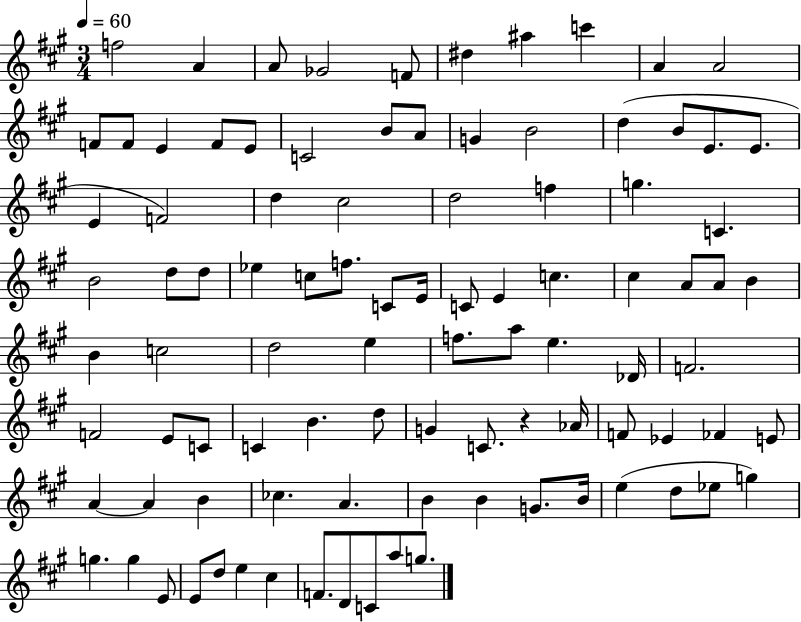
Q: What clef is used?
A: treble